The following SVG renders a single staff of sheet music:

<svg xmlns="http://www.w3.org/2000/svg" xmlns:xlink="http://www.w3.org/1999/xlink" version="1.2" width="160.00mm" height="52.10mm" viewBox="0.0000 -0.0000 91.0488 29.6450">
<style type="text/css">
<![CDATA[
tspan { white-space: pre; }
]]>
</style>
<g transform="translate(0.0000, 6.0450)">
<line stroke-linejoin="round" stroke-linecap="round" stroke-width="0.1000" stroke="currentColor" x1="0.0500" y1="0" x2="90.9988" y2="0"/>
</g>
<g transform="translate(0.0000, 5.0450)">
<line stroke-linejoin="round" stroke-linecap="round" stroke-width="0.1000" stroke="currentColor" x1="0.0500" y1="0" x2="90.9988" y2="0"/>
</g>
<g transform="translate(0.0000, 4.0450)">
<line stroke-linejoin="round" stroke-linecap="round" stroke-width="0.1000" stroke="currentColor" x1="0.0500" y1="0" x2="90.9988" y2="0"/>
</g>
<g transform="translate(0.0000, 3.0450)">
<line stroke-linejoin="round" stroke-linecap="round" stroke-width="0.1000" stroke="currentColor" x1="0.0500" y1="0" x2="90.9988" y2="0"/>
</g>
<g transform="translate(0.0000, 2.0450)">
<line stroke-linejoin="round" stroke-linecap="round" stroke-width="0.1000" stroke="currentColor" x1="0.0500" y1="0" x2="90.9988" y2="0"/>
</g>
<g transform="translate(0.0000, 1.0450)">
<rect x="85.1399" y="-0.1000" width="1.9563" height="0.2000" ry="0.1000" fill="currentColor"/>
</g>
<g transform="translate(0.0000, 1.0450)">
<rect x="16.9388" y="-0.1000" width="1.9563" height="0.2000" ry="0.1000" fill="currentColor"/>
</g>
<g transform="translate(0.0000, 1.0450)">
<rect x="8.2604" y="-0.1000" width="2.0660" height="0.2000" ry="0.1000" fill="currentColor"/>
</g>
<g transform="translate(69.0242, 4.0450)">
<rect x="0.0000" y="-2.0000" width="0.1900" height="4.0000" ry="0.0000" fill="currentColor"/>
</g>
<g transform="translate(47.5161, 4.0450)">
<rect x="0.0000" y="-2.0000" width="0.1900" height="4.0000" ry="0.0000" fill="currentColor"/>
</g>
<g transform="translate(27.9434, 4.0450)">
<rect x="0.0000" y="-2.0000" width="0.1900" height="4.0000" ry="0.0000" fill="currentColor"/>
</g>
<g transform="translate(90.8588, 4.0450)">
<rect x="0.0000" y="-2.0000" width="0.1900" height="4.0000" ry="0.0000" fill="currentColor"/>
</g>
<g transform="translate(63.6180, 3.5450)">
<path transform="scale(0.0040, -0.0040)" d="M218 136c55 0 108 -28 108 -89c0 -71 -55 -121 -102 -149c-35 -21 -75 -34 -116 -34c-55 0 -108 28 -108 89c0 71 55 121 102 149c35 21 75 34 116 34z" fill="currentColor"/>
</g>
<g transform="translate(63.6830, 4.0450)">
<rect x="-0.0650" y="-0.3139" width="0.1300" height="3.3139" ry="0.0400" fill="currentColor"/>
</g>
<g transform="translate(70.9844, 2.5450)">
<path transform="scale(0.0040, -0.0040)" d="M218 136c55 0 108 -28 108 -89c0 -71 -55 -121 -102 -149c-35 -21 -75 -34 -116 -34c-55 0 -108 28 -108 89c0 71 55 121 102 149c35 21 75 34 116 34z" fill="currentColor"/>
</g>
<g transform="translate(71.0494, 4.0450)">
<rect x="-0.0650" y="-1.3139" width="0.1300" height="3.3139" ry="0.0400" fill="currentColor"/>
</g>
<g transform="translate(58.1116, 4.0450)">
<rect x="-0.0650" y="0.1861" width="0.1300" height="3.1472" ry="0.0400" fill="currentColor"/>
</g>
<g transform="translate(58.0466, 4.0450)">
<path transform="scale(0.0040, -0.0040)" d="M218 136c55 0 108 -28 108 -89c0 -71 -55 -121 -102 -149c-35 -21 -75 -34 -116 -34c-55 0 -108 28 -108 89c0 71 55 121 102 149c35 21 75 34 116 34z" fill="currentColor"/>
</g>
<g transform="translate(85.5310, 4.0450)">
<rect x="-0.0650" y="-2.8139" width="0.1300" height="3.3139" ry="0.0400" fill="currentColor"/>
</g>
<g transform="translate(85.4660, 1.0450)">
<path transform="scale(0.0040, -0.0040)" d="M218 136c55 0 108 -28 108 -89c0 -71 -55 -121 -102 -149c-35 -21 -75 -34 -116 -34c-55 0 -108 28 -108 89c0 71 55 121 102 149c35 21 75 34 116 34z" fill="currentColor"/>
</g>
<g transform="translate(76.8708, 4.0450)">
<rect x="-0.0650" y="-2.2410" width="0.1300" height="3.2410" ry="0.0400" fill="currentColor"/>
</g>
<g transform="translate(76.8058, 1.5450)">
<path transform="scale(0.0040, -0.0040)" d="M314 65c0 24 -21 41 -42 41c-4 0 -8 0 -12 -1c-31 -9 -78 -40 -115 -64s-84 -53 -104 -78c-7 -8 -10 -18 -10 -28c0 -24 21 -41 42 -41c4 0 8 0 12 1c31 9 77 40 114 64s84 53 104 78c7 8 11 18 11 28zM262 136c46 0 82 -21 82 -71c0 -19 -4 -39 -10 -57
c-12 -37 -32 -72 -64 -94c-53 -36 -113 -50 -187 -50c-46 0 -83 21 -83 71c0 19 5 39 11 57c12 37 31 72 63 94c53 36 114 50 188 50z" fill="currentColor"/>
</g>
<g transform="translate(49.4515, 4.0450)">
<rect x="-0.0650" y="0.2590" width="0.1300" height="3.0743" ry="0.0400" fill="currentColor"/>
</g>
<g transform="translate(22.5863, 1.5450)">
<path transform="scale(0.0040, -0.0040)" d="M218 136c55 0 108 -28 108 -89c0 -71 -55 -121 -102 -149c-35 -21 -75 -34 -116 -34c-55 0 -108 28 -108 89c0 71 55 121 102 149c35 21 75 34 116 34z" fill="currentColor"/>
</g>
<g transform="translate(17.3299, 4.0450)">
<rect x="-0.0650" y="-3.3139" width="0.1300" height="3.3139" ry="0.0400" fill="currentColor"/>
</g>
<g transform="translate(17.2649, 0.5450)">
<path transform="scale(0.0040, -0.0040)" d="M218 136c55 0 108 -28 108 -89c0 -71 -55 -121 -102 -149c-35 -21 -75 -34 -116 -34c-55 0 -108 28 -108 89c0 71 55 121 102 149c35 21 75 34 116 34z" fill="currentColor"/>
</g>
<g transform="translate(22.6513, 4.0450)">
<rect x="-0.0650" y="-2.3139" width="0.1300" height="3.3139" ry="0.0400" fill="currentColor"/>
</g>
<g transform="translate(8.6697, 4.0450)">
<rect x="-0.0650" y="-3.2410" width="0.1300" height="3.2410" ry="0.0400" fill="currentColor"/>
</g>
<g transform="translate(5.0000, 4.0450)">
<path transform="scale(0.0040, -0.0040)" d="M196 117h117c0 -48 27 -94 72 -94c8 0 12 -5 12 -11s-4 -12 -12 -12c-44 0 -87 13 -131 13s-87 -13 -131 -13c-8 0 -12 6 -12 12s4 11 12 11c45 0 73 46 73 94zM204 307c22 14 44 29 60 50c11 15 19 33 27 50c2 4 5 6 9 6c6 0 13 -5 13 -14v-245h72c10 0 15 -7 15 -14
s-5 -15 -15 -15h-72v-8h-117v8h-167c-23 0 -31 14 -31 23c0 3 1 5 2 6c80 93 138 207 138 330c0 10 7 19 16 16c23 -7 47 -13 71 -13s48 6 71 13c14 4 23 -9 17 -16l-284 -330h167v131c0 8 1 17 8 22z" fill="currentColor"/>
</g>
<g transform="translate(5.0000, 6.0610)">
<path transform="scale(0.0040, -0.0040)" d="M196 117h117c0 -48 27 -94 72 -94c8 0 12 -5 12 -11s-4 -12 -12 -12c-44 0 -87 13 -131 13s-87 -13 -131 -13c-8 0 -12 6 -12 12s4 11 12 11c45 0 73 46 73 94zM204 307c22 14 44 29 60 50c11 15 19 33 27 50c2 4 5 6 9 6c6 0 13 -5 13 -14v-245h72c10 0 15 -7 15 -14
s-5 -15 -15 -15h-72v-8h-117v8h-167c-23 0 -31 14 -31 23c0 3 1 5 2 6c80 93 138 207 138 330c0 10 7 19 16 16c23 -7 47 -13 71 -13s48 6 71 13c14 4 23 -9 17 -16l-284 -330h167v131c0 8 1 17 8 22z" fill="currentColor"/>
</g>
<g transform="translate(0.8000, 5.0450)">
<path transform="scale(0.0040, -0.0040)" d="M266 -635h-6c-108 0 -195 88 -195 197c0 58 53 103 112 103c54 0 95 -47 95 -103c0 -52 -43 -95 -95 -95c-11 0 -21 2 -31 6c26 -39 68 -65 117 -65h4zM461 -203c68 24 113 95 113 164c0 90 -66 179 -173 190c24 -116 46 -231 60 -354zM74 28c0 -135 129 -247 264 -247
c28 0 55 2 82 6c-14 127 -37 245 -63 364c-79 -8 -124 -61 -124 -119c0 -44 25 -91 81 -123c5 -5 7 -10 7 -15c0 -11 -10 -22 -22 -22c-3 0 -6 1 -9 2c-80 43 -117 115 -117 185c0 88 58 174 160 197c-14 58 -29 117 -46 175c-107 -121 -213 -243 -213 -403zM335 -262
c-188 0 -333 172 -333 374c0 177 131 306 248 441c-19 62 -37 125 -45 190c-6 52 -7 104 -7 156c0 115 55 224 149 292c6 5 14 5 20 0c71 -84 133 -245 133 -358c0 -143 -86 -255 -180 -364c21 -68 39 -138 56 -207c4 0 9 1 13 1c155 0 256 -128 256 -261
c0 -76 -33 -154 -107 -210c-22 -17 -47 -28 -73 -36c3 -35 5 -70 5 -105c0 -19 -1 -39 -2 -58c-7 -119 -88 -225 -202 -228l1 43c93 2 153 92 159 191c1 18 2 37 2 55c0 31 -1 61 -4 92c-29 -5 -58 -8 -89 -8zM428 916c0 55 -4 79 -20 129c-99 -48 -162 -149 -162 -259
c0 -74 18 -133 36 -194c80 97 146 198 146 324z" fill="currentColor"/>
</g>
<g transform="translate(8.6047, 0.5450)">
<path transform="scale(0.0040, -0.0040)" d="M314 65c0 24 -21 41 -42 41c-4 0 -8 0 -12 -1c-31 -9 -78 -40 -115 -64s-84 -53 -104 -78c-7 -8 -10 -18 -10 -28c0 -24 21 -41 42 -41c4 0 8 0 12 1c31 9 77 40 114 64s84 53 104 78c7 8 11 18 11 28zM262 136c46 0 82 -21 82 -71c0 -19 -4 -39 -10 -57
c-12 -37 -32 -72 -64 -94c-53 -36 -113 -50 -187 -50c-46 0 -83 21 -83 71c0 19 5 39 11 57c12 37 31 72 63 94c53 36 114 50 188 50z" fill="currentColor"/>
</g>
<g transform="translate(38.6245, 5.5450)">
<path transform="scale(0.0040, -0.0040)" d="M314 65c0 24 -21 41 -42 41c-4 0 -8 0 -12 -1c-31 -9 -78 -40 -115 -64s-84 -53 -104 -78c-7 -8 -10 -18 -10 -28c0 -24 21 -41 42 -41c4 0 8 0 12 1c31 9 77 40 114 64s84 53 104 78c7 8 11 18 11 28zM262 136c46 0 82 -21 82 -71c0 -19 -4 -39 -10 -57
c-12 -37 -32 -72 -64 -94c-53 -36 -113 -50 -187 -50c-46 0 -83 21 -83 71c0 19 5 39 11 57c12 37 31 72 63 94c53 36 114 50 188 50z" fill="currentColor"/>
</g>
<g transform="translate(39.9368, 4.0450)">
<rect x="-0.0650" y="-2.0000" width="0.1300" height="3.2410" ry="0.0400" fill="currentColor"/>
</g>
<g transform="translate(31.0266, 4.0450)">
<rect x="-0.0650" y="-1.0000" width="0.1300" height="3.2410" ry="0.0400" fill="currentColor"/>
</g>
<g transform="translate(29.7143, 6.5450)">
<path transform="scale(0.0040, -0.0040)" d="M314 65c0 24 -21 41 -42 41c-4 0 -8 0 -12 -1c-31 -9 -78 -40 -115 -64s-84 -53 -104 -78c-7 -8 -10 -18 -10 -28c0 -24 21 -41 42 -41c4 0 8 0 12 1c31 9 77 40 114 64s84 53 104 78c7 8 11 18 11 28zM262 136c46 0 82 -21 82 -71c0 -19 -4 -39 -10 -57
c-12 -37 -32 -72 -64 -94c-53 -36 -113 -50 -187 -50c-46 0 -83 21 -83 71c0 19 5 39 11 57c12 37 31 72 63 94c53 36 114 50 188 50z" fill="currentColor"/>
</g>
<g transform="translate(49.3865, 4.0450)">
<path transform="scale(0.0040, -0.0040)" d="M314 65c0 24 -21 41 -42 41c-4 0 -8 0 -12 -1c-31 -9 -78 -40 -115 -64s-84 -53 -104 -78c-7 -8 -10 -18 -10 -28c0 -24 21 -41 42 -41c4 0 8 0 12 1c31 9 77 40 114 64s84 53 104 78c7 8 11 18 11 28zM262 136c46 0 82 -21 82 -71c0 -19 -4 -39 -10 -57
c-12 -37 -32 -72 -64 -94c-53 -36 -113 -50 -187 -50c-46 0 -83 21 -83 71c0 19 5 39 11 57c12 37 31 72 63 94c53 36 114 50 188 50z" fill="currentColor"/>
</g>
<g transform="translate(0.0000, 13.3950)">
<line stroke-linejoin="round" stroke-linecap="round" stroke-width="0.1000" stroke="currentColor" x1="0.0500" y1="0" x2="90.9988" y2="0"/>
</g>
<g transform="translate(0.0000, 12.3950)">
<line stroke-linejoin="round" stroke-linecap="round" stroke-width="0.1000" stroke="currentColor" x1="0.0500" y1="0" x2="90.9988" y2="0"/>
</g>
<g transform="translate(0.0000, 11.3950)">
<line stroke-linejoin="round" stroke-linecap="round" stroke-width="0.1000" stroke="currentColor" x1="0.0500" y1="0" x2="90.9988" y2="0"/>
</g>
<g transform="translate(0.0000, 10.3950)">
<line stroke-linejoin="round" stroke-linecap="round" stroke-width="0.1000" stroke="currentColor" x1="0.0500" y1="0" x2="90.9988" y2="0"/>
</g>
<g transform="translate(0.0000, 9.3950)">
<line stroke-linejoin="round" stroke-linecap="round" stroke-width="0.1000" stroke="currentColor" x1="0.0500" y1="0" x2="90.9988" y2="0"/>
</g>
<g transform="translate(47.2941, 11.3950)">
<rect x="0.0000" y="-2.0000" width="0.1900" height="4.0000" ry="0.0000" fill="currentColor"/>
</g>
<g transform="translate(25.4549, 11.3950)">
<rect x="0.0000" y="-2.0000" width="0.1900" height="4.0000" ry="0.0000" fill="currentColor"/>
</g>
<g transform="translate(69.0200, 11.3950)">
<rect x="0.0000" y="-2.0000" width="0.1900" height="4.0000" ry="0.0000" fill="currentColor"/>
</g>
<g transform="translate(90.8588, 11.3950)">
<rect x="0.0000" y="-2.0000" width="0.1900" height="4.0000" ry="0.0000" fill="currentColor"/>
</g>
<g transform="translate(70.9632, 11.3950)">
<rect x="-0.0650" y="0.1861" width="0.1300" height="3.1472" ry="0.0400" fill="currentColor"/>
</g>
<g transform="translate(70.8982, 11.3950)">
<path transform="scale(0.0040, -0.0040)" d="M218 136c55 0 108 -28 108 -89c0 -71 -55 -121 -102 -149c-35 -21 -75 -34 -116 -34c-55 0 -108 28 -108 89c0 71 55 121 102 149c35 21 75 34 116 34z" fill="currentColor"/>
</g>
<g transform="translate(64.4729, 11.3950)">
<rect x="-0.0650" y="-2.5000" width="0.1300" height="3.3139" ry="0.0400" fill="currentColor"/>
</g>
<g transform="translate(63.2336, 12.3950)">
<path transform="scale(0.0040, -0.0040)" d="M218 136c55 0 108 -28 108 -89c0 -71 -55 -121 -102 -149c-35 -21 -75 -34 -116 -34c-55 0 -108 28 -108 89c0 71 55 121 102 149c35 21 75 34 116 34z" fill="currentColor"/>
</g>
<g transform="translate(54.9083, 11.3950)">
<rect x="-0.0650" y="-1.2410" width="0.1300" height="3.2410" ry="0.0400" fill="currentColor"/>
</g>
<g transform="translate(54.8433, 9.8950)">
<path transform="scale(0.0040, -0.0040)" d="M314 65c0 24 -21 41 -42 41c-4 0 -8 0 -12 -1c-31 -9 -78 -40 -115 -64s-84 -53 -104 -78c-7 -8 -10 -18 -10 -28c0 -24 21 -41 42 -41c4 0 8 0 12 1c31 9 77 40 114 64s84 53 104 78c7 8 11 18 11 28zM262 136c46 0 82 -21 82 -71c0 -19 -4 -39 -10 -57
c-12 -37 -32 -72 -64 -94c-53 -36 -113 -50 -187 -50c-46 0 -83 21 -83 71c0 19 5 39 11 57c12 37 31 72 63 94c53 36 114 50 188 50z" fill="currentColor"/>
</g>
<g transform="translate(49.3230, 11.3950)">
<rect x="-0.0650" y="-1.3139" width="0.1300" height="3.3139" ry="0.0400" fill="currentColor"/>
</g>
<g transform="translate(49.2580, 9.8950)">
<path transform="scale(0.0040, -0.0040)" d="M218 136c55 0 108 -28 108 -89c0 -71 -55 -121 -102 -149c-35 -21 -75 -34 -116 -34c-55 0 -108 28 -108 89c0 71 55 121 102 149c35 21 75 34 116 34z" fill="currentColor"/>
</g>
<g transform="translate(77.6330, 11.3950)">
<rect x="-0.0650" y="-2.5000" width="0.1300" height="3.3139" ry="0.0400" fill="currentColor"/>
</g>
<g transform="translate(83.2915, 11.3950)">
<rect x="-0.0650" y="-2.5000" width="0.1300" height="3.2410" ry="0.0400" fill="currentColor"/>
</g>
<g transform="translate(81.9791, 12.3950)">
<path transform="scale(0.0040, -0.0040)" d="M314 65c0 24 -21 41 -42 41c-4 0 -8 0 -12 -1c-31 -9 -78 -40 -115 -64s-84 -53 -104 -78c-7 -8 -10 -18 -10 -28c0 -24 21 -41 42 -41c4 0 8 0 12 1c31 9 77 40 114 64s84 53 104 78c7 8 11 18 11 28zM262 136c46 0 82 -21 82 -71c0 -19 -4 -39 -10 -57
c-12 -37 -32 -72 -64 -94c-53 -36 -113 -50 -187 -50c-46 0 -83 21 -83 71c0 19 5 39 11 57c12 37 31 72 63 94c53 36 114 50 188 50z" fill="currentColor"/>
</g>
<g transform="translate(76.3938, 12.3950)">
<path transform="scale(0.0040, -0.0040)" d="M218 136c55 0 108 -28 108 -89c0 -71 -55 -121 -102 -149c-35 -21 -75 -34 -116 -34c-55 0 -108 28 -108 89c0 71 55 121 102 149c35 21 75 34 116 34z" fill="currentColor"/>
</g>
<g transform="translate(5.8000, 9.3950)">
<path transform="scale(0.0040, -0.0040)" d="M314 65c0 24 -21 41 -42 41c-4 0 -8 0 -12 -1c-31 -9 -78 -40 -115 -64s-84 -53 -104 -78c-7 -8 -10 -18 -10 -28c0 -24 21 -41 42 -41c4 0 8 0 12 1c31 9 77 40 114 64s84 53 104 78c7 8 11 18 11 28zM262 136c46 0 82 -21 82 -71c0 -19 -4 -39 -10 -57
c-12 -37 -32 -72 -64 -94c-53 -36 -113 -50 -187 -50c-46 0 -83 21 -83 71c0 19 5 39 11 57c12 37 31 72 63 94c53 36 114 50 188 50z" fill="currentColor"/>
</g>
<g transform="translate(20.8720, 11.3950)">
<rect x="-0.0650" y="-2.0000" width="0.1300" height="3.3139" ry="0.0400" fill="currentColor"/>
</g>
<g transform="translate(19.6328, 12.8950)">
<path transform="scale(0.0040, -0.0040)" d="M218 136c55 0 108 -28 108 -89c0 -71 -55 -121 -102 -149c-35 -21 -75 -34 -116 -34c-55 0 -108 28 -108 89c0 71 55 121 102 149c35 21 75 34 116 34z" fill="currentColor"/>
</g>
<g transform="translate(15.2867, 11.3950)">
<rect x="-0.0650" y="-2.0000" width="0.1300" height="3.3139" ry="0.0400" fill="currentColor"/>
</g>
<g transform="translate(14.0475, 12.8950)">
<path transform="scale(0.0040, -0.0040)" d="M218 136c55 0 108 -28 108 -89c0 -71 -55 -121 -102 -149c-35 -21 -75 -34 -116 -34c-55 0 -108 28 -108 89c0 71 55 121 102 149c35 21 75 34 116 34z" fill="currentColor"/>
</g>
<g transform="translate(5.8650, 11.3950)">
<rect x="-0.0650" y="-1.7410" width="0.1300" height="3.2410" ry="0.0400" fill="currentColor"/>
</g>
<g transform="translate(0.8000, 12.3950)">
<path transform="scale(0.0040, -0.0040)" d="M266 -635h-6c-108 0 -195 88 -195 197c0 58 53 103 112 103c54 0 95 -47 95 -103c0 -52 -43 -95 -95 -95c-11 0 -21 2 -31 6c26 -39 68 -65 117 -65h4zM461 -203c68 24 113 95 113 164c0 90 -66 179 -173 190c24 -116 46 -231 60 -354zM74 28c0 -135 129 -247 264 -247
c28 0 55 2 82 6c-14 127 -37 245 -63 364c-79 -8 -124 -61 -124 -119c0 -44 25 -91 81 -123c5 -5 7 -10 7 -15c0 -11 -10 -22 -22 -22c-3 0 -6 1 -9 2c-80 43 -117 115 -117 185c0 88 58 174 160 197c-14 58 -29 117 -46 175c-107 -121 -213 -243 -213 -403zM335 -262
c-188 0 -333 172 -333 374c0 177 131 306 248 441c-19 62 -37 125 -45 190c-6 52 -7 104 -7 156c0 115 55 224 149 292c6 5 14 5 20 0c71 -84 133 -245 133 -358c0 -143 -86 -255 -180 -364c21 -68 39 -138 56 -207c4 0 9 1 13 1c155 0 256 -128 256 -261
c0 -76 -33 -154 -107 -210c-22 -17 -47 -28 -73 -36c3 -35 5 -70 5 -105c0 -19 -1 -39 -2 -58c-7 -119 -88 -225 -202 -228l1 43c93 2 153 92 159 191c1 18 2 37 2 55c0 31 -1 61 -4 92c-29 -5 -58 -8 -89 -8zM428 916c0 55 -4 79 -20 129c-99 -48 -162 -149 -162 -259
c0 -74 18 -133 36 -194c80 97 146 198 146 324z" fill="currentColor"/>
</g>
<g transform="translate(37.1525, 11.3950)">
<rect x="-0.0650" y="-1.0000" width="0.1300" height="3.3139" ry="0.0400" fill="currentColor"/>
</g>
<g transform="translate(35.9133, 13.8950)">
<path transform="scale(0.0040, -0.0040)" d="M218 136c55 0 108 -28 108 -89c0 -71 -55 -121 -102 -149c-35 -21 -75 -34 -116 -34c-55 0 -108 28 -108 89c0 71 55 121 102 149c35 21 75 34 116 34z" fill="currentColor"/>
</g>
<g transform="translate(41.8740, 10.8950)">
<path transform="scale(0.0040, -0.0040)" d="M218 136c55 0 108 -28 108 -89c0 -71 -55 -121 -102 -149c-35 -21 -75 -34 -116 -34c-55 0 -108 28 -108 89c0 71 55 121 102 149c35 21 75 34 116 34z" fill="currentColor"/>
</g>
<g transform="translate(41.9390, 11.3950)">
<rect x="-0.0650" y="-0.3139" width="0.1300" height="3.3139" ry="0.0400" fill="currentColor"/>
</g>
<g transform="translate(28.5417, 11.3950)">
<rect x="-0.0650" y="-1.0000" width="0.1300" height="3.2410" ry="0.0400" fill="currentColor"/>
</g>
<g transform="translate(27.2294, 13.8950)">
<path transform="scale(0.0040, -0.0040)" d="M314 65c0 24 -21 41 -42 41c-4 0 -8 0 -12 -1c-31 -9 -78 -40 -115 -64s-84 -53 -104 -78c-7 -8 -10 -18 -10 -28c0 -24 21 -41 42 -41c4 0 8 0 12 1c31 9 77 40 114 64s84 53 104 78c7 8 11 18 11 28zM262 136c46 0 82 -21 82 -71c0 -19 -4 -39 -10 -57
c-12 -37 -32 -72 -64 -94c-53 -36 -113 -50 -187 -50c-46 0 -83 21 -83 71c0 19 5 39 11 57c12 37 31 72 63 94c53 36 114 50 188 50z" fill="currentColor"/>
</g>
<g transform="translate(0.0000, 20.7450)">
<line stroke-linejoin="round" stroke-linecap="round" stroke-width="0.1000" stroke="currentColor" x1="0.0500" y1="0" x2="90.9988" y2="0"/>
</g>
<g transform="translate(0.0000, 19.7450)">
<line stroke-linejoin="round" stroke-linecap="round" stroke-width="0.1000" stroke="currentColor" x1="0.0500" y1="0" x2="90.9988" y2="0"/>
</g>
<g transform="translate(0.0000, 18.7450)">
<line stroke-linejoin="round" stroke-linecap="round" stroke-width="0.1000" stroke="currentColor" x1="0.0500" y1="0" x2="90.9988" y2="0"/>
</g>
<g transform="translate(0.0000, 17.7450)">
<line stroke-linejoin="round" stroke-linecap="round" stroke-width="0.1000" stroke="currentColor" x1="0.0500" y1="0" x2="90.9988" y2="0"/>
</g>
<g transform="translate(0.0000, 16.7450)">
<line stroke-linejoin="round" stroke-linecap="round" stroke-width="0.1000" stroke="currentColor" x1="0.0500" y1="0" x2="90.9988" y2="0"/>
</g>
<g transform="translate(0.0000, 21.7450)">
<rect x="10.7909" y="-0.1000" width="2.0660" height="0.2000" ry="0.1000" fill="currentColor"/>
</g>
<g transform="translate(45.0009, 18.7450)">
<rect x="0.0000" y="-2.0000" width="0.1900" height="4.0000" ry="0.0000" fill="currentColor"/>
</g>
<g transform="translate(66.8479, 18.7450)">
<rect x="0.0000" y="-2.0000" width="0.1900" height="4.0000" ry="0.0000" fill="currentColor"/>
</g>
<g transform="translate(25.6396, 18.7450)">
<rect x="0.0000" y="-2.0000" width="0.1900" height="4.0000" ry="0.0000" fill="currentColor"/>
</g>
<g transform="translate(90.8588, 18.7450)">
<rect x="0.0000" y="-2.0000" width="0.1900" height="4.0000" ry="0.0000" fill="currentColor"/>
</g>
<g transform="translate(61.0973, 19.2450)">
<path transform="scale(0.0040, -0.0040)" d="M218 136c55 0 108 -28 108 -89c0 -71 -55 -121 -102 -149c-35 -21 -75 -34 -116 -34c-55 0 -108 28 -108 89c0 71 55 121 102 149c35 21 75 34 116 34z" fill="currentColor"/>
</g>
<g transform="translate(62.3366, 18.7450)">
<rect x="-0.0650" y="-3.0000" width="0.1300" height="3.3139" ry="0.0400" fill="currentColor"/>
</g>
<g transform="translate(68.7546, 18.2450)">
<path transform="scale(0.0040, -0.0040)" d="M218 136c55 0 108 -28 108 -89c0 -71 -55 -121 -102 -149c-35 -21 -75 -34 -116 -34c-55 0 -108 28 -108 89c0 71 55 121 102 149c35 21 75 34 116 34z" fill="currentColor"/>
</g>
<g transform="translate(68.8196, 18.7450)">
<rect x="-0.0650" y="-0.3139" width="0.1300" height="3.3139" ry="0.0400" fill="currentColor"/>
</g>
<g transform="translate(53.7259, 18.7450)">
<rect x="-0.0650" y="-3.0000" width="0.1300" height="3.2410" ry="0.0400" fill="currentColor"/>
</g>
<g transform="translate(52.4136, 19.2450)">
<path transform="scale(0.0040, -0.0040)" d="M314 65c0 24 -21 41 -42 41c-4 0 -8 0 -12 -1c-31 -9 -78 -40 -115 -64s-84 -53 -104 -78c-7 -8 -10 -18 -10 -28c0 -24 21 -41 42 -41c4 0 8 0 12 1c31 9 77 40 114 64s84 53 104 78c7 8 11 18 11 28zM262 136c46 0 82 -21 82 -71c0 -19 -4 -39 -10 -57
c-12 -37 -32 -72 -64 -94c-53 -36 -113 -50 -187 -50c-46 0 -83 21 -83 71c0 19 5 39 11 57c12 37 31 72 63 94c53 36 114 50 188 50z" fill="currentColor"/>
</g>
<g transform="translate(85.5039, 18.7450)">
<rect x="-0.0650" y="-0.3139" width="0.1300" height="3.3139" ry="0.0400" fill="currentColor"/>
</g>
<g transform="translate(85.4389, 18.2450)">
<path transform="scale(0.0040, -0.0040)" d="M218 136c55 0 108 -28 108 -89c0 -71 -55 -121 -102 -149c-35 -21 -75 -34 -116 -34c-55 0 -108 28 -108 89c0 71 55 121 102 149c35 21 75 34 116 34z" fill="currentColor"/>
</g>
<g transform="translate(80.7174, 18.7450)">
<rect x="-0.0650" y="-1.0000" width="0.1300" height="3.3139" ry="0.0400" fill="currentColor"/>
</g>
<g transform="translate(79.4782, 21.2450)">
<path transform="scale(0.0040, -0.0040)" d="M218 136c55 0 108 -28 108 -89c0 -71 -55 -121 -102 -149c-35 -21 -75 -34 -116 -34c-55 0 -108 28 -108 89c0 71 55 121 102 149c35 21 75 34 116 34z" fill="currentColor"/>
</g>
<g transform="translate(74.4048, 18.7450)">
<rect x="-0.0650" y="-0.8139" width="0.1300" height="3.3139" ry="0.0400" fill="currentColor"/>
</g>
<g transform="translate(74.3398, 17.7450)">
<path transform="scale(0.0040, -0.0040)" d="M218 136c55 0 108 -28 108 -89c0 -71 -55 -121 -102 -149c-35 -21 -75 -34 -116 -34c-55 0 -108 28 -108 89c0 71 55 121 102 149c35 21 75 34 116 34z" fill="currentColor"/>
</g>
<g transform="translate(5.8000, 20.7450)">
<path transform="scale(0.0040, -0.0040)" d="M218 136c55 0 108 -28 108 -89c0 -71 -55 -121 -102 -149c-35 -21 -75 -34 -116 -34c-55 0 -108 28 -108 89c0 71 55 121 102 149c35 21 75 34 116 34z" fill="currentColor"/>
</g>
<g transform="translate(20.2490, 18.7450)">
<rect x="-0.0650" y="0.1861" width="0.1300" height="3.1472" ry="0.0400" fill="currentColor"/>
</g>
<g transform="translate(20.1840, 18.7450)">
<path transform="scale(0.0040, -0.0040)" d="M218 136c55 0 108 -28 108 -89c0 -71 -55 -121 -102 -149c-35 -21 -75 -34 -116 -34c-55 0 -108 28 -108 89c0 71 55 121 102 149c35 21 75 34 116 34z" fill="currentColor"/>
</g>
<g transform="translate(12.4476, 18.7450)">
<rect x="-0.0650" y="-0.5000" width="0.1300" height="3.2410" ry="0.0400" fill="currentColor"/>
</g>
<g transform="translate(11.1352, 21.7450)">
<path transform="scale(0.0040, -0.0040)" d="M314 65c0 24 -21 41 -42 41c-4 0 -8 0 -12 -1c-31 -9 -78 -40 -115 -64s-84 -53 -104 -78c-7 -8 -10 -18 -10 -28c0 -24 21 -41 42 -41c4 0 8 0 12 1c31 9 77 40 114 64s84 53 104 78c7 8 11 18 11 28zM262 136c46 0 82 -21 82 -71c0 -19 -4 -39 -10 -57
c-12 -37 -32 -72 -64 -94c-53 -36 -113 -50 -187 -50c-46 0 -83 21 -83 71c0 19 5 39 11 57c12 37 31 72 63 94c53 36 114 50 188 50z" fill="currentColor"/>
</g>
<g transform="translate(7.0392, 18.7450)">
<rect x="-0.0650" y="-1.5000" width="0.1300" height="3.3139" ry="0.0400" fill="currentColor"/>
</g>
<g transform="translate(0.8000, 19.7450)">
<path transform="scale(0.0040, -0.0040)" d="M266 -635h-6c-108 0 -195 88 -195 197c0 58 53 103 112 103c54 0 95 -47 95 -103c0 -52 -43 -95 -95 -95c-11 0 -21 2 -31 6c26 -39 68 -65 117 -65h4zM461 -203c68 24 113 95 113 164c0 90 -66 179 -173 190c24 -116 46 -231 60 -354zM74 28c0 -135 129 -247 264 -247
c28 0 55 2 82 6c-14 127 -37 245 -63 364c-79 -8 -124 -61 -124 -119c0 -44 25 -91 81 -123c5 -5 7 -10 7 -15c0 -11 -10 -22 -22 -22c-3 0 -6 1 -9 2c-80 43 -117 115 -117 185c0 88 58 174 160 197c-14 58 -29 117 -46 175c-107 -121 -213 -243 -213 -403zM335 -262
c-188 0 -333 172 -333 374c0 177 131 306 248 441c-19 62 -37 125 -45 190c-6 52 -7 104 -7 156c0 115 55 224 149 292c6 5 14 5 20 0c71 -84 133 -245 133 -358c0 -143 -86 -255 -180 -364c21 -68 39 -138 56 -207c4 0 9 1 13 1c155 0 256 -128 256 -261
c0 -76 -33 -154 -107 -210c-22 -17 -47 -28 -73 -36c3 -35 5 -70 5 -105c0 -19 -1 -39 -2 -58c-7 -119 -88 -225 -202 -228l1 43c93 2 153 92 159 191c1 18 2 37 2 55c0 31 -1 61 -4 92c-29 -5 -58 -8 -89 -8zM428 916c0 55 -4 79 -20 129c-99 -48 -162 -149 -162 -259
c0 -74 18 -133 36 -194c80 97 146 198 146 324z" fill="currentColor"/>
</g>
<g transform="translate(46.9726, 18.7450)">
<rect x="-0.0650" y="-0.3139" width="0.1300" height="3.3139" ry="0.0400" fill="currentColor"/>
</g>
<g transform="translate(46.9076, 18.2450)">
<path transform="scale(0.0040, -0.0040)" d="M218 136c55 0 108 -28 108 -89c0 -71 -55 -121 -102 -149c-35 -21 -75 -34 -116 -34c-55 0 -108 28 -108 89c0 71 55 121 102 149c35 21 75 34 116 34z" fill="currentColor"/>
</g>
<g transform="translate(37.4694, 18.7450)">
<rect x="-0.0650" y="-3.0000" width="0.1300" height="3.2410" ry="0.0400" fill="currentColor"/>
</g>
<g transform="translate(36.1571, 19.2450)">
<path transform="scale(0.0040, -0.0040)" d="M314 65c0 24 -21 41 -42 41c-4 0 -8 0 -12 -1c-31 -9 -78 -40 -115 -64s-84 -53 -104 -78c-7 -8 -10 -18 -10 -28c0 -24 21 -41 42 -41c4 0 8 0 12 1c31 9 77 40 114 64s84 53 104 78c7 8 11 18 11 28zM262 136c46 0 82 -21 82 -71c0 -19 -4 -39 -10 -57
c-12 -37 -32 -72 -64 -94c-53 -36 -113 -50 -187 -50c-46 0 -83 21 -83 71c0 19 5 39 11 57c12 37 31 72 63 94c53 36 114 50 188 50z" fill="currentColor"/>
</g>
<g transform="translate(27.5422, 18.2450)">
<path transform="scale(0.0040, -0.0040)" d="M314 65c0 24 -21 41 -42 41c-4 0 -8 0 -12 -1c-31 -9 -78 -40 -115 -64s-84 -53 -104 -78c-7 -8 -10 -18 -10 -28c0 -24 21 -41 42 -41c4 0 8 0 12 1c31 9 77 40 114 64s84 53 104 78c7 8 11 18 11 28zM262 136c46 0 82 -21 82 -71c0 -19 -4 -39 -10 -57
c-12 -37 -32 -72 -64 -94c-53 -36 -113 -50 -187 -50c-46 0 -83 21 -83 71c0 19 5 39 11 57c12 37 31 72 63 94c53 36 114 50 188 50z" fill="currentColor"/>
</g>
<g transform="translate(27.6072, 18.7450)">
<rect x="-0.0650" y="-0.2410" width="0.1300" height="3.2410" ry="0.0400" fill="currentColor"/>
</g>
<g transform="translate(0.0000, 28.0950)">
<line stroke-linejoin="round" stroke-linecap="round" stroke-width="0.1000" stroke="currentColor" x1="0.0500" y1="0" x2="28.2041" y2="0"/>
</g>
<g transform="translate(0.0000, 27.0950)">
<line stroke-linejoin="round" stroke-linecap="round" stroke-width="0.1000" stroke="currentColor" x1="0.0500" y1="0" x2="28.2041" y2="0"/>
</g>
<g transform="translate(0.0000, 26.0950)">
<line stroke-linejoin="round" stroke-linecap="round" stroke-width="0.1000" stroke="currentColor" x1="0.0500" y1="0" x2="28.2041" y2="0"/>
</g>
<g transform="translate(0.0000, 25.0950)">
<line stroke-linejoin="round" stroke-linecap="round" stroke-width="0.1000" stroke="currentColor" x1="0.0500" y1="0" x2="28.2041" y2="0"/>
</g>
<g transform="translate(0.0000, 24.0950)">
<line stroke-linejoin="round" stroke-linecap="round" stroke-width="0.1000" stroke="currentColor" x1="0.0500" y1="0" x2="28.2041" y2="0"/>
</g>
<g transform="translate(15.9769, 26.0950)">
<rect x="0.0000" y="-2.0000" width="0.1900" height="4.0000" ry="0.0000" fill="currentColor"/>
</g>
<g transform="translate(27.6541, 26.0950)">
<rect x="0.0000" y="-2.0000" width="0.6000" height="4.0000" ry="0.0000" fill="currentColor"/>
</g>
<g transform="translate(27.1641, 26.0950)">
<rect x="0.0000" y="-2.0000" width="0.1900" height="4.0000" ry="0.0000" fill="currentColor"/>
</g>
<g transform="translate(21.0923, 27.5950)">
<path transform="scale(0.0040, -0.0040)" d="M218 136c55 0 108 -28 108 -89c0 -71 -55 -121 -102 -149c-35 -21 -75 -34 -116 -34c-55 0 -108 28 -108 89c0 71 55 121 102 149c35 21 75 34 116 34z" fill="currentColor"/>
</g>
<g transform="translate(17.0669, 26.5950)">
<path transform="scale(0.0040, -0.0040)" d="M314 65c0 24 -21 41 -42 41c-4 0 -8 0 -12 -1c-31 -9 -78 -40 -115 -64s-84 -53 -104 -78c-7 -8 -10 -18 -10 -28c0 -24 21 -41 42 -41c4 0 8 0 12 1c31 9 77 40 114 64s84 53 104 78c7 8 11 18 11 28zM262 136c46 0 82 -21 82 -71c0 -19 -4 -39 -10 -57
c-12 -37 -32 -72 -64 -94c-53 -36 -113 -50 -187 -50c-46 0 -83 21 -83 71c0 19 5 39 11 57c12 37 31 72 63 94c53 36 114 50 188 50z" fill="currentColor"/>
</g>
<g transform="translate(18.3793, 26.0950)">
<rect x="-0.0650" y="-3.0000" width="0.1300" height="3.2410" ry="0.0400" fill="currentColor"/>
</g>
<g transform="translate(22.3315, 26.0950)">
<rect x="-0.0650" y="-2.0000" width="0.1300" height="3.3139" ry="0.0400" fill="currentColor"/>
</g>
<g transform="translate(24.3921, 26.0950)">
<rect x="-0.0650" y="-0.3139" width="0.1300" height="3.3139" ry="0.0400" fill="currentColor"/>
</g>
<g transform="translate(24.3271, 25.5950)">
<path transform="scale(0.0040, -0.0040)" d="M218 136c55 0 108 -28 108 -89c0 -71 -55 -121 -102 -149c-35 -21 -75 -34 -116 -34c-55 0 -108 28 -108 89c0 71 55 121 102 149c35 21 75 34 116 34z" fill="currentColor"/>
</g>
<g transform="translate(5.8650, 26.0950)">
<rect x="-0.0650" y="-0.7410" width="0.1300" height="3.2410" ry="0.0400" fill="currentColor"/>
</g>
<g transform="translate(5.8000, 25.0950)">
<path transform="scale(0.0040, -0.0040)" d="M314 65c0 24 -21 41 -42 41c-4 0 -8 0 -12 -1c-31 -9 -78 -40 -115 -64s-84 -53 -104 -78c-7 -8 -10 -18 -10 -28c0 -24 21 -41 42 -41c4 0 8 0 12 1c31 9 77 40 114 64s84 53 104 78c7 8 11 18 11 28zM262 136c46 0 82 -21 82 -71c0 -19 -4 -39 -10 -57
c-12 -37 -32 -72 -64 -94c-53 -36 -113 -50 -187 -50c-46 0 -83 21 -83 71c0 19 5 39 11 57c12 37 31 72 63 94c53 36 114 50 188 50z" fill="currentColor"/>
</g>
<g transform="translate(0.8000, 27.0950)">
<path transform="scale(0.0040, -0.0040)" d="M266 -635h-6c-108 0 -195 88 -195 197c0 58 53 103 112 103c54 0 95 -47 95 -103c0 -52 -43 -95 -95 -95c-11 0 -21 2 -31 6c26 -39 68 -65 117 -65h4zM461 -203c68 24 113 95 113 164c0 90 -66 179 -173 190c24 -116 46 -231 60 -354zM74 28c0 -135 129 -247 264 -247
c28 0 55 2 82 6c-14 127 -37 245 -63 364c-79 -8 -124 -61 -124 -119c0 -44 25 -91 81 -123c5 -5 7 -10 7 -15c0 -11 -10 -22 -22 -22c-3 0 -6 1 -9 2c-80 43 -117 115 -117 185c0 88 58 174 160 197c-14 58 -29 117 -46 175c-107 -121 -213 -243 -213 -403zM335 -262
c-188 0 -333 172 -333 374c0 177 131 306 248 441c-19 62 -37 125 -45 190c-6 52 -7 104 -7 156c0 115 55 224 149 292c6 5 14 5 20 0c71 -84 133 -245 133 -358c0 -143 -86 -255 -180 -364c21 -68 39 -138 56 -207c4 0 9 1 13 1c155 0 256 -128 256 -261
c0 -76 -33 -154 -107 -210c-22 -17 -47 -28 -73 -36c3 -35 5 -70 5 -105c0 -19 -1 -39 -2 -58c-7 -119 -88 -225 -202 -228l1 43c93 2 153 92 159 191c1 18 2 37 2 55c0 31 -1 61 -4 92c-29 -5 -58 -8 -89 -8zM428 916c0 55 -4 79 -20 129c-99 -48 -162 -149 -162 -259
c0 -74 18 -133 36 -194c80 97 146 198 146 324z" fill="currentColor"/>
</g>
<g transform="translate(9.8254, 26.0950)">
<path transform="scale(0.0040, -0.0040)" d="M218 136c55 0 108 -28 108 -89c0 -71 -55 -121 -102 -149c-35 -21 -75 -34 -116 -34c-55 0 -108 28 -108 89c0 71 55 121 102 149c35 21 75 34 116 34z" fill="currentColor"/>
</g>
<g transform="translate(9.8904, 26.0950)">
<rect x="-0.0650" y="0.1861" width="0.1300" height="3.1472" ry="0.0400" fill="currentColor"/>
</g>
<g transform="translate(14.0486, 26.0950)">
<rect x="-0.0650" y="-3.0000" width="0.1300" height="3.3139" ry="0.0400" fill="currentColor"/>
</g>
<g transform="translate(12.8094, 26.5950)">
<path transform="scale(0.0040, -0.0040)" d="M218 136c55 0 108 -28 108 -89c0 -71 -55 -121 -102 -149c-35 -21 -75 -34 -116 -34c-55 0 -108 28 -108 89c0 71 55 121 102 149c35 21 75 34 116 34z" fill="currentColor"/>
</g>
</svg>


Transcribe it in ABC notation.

X:1
T:
M:4/4
L:1/8
K:C
b4 b2 g2 | D4 F4 | B4 B2 c2 | e2 g4 a2 |
f4 F2 F2 | D4 D2 c2 | e2 e4 G2 | B2 G2 G4 |
E2 C4 B2 | c4 A4 | c2 A4 A2 | c2 d2 D2 c2 |
d4 B2 A2 | A4 F2 c2 |]